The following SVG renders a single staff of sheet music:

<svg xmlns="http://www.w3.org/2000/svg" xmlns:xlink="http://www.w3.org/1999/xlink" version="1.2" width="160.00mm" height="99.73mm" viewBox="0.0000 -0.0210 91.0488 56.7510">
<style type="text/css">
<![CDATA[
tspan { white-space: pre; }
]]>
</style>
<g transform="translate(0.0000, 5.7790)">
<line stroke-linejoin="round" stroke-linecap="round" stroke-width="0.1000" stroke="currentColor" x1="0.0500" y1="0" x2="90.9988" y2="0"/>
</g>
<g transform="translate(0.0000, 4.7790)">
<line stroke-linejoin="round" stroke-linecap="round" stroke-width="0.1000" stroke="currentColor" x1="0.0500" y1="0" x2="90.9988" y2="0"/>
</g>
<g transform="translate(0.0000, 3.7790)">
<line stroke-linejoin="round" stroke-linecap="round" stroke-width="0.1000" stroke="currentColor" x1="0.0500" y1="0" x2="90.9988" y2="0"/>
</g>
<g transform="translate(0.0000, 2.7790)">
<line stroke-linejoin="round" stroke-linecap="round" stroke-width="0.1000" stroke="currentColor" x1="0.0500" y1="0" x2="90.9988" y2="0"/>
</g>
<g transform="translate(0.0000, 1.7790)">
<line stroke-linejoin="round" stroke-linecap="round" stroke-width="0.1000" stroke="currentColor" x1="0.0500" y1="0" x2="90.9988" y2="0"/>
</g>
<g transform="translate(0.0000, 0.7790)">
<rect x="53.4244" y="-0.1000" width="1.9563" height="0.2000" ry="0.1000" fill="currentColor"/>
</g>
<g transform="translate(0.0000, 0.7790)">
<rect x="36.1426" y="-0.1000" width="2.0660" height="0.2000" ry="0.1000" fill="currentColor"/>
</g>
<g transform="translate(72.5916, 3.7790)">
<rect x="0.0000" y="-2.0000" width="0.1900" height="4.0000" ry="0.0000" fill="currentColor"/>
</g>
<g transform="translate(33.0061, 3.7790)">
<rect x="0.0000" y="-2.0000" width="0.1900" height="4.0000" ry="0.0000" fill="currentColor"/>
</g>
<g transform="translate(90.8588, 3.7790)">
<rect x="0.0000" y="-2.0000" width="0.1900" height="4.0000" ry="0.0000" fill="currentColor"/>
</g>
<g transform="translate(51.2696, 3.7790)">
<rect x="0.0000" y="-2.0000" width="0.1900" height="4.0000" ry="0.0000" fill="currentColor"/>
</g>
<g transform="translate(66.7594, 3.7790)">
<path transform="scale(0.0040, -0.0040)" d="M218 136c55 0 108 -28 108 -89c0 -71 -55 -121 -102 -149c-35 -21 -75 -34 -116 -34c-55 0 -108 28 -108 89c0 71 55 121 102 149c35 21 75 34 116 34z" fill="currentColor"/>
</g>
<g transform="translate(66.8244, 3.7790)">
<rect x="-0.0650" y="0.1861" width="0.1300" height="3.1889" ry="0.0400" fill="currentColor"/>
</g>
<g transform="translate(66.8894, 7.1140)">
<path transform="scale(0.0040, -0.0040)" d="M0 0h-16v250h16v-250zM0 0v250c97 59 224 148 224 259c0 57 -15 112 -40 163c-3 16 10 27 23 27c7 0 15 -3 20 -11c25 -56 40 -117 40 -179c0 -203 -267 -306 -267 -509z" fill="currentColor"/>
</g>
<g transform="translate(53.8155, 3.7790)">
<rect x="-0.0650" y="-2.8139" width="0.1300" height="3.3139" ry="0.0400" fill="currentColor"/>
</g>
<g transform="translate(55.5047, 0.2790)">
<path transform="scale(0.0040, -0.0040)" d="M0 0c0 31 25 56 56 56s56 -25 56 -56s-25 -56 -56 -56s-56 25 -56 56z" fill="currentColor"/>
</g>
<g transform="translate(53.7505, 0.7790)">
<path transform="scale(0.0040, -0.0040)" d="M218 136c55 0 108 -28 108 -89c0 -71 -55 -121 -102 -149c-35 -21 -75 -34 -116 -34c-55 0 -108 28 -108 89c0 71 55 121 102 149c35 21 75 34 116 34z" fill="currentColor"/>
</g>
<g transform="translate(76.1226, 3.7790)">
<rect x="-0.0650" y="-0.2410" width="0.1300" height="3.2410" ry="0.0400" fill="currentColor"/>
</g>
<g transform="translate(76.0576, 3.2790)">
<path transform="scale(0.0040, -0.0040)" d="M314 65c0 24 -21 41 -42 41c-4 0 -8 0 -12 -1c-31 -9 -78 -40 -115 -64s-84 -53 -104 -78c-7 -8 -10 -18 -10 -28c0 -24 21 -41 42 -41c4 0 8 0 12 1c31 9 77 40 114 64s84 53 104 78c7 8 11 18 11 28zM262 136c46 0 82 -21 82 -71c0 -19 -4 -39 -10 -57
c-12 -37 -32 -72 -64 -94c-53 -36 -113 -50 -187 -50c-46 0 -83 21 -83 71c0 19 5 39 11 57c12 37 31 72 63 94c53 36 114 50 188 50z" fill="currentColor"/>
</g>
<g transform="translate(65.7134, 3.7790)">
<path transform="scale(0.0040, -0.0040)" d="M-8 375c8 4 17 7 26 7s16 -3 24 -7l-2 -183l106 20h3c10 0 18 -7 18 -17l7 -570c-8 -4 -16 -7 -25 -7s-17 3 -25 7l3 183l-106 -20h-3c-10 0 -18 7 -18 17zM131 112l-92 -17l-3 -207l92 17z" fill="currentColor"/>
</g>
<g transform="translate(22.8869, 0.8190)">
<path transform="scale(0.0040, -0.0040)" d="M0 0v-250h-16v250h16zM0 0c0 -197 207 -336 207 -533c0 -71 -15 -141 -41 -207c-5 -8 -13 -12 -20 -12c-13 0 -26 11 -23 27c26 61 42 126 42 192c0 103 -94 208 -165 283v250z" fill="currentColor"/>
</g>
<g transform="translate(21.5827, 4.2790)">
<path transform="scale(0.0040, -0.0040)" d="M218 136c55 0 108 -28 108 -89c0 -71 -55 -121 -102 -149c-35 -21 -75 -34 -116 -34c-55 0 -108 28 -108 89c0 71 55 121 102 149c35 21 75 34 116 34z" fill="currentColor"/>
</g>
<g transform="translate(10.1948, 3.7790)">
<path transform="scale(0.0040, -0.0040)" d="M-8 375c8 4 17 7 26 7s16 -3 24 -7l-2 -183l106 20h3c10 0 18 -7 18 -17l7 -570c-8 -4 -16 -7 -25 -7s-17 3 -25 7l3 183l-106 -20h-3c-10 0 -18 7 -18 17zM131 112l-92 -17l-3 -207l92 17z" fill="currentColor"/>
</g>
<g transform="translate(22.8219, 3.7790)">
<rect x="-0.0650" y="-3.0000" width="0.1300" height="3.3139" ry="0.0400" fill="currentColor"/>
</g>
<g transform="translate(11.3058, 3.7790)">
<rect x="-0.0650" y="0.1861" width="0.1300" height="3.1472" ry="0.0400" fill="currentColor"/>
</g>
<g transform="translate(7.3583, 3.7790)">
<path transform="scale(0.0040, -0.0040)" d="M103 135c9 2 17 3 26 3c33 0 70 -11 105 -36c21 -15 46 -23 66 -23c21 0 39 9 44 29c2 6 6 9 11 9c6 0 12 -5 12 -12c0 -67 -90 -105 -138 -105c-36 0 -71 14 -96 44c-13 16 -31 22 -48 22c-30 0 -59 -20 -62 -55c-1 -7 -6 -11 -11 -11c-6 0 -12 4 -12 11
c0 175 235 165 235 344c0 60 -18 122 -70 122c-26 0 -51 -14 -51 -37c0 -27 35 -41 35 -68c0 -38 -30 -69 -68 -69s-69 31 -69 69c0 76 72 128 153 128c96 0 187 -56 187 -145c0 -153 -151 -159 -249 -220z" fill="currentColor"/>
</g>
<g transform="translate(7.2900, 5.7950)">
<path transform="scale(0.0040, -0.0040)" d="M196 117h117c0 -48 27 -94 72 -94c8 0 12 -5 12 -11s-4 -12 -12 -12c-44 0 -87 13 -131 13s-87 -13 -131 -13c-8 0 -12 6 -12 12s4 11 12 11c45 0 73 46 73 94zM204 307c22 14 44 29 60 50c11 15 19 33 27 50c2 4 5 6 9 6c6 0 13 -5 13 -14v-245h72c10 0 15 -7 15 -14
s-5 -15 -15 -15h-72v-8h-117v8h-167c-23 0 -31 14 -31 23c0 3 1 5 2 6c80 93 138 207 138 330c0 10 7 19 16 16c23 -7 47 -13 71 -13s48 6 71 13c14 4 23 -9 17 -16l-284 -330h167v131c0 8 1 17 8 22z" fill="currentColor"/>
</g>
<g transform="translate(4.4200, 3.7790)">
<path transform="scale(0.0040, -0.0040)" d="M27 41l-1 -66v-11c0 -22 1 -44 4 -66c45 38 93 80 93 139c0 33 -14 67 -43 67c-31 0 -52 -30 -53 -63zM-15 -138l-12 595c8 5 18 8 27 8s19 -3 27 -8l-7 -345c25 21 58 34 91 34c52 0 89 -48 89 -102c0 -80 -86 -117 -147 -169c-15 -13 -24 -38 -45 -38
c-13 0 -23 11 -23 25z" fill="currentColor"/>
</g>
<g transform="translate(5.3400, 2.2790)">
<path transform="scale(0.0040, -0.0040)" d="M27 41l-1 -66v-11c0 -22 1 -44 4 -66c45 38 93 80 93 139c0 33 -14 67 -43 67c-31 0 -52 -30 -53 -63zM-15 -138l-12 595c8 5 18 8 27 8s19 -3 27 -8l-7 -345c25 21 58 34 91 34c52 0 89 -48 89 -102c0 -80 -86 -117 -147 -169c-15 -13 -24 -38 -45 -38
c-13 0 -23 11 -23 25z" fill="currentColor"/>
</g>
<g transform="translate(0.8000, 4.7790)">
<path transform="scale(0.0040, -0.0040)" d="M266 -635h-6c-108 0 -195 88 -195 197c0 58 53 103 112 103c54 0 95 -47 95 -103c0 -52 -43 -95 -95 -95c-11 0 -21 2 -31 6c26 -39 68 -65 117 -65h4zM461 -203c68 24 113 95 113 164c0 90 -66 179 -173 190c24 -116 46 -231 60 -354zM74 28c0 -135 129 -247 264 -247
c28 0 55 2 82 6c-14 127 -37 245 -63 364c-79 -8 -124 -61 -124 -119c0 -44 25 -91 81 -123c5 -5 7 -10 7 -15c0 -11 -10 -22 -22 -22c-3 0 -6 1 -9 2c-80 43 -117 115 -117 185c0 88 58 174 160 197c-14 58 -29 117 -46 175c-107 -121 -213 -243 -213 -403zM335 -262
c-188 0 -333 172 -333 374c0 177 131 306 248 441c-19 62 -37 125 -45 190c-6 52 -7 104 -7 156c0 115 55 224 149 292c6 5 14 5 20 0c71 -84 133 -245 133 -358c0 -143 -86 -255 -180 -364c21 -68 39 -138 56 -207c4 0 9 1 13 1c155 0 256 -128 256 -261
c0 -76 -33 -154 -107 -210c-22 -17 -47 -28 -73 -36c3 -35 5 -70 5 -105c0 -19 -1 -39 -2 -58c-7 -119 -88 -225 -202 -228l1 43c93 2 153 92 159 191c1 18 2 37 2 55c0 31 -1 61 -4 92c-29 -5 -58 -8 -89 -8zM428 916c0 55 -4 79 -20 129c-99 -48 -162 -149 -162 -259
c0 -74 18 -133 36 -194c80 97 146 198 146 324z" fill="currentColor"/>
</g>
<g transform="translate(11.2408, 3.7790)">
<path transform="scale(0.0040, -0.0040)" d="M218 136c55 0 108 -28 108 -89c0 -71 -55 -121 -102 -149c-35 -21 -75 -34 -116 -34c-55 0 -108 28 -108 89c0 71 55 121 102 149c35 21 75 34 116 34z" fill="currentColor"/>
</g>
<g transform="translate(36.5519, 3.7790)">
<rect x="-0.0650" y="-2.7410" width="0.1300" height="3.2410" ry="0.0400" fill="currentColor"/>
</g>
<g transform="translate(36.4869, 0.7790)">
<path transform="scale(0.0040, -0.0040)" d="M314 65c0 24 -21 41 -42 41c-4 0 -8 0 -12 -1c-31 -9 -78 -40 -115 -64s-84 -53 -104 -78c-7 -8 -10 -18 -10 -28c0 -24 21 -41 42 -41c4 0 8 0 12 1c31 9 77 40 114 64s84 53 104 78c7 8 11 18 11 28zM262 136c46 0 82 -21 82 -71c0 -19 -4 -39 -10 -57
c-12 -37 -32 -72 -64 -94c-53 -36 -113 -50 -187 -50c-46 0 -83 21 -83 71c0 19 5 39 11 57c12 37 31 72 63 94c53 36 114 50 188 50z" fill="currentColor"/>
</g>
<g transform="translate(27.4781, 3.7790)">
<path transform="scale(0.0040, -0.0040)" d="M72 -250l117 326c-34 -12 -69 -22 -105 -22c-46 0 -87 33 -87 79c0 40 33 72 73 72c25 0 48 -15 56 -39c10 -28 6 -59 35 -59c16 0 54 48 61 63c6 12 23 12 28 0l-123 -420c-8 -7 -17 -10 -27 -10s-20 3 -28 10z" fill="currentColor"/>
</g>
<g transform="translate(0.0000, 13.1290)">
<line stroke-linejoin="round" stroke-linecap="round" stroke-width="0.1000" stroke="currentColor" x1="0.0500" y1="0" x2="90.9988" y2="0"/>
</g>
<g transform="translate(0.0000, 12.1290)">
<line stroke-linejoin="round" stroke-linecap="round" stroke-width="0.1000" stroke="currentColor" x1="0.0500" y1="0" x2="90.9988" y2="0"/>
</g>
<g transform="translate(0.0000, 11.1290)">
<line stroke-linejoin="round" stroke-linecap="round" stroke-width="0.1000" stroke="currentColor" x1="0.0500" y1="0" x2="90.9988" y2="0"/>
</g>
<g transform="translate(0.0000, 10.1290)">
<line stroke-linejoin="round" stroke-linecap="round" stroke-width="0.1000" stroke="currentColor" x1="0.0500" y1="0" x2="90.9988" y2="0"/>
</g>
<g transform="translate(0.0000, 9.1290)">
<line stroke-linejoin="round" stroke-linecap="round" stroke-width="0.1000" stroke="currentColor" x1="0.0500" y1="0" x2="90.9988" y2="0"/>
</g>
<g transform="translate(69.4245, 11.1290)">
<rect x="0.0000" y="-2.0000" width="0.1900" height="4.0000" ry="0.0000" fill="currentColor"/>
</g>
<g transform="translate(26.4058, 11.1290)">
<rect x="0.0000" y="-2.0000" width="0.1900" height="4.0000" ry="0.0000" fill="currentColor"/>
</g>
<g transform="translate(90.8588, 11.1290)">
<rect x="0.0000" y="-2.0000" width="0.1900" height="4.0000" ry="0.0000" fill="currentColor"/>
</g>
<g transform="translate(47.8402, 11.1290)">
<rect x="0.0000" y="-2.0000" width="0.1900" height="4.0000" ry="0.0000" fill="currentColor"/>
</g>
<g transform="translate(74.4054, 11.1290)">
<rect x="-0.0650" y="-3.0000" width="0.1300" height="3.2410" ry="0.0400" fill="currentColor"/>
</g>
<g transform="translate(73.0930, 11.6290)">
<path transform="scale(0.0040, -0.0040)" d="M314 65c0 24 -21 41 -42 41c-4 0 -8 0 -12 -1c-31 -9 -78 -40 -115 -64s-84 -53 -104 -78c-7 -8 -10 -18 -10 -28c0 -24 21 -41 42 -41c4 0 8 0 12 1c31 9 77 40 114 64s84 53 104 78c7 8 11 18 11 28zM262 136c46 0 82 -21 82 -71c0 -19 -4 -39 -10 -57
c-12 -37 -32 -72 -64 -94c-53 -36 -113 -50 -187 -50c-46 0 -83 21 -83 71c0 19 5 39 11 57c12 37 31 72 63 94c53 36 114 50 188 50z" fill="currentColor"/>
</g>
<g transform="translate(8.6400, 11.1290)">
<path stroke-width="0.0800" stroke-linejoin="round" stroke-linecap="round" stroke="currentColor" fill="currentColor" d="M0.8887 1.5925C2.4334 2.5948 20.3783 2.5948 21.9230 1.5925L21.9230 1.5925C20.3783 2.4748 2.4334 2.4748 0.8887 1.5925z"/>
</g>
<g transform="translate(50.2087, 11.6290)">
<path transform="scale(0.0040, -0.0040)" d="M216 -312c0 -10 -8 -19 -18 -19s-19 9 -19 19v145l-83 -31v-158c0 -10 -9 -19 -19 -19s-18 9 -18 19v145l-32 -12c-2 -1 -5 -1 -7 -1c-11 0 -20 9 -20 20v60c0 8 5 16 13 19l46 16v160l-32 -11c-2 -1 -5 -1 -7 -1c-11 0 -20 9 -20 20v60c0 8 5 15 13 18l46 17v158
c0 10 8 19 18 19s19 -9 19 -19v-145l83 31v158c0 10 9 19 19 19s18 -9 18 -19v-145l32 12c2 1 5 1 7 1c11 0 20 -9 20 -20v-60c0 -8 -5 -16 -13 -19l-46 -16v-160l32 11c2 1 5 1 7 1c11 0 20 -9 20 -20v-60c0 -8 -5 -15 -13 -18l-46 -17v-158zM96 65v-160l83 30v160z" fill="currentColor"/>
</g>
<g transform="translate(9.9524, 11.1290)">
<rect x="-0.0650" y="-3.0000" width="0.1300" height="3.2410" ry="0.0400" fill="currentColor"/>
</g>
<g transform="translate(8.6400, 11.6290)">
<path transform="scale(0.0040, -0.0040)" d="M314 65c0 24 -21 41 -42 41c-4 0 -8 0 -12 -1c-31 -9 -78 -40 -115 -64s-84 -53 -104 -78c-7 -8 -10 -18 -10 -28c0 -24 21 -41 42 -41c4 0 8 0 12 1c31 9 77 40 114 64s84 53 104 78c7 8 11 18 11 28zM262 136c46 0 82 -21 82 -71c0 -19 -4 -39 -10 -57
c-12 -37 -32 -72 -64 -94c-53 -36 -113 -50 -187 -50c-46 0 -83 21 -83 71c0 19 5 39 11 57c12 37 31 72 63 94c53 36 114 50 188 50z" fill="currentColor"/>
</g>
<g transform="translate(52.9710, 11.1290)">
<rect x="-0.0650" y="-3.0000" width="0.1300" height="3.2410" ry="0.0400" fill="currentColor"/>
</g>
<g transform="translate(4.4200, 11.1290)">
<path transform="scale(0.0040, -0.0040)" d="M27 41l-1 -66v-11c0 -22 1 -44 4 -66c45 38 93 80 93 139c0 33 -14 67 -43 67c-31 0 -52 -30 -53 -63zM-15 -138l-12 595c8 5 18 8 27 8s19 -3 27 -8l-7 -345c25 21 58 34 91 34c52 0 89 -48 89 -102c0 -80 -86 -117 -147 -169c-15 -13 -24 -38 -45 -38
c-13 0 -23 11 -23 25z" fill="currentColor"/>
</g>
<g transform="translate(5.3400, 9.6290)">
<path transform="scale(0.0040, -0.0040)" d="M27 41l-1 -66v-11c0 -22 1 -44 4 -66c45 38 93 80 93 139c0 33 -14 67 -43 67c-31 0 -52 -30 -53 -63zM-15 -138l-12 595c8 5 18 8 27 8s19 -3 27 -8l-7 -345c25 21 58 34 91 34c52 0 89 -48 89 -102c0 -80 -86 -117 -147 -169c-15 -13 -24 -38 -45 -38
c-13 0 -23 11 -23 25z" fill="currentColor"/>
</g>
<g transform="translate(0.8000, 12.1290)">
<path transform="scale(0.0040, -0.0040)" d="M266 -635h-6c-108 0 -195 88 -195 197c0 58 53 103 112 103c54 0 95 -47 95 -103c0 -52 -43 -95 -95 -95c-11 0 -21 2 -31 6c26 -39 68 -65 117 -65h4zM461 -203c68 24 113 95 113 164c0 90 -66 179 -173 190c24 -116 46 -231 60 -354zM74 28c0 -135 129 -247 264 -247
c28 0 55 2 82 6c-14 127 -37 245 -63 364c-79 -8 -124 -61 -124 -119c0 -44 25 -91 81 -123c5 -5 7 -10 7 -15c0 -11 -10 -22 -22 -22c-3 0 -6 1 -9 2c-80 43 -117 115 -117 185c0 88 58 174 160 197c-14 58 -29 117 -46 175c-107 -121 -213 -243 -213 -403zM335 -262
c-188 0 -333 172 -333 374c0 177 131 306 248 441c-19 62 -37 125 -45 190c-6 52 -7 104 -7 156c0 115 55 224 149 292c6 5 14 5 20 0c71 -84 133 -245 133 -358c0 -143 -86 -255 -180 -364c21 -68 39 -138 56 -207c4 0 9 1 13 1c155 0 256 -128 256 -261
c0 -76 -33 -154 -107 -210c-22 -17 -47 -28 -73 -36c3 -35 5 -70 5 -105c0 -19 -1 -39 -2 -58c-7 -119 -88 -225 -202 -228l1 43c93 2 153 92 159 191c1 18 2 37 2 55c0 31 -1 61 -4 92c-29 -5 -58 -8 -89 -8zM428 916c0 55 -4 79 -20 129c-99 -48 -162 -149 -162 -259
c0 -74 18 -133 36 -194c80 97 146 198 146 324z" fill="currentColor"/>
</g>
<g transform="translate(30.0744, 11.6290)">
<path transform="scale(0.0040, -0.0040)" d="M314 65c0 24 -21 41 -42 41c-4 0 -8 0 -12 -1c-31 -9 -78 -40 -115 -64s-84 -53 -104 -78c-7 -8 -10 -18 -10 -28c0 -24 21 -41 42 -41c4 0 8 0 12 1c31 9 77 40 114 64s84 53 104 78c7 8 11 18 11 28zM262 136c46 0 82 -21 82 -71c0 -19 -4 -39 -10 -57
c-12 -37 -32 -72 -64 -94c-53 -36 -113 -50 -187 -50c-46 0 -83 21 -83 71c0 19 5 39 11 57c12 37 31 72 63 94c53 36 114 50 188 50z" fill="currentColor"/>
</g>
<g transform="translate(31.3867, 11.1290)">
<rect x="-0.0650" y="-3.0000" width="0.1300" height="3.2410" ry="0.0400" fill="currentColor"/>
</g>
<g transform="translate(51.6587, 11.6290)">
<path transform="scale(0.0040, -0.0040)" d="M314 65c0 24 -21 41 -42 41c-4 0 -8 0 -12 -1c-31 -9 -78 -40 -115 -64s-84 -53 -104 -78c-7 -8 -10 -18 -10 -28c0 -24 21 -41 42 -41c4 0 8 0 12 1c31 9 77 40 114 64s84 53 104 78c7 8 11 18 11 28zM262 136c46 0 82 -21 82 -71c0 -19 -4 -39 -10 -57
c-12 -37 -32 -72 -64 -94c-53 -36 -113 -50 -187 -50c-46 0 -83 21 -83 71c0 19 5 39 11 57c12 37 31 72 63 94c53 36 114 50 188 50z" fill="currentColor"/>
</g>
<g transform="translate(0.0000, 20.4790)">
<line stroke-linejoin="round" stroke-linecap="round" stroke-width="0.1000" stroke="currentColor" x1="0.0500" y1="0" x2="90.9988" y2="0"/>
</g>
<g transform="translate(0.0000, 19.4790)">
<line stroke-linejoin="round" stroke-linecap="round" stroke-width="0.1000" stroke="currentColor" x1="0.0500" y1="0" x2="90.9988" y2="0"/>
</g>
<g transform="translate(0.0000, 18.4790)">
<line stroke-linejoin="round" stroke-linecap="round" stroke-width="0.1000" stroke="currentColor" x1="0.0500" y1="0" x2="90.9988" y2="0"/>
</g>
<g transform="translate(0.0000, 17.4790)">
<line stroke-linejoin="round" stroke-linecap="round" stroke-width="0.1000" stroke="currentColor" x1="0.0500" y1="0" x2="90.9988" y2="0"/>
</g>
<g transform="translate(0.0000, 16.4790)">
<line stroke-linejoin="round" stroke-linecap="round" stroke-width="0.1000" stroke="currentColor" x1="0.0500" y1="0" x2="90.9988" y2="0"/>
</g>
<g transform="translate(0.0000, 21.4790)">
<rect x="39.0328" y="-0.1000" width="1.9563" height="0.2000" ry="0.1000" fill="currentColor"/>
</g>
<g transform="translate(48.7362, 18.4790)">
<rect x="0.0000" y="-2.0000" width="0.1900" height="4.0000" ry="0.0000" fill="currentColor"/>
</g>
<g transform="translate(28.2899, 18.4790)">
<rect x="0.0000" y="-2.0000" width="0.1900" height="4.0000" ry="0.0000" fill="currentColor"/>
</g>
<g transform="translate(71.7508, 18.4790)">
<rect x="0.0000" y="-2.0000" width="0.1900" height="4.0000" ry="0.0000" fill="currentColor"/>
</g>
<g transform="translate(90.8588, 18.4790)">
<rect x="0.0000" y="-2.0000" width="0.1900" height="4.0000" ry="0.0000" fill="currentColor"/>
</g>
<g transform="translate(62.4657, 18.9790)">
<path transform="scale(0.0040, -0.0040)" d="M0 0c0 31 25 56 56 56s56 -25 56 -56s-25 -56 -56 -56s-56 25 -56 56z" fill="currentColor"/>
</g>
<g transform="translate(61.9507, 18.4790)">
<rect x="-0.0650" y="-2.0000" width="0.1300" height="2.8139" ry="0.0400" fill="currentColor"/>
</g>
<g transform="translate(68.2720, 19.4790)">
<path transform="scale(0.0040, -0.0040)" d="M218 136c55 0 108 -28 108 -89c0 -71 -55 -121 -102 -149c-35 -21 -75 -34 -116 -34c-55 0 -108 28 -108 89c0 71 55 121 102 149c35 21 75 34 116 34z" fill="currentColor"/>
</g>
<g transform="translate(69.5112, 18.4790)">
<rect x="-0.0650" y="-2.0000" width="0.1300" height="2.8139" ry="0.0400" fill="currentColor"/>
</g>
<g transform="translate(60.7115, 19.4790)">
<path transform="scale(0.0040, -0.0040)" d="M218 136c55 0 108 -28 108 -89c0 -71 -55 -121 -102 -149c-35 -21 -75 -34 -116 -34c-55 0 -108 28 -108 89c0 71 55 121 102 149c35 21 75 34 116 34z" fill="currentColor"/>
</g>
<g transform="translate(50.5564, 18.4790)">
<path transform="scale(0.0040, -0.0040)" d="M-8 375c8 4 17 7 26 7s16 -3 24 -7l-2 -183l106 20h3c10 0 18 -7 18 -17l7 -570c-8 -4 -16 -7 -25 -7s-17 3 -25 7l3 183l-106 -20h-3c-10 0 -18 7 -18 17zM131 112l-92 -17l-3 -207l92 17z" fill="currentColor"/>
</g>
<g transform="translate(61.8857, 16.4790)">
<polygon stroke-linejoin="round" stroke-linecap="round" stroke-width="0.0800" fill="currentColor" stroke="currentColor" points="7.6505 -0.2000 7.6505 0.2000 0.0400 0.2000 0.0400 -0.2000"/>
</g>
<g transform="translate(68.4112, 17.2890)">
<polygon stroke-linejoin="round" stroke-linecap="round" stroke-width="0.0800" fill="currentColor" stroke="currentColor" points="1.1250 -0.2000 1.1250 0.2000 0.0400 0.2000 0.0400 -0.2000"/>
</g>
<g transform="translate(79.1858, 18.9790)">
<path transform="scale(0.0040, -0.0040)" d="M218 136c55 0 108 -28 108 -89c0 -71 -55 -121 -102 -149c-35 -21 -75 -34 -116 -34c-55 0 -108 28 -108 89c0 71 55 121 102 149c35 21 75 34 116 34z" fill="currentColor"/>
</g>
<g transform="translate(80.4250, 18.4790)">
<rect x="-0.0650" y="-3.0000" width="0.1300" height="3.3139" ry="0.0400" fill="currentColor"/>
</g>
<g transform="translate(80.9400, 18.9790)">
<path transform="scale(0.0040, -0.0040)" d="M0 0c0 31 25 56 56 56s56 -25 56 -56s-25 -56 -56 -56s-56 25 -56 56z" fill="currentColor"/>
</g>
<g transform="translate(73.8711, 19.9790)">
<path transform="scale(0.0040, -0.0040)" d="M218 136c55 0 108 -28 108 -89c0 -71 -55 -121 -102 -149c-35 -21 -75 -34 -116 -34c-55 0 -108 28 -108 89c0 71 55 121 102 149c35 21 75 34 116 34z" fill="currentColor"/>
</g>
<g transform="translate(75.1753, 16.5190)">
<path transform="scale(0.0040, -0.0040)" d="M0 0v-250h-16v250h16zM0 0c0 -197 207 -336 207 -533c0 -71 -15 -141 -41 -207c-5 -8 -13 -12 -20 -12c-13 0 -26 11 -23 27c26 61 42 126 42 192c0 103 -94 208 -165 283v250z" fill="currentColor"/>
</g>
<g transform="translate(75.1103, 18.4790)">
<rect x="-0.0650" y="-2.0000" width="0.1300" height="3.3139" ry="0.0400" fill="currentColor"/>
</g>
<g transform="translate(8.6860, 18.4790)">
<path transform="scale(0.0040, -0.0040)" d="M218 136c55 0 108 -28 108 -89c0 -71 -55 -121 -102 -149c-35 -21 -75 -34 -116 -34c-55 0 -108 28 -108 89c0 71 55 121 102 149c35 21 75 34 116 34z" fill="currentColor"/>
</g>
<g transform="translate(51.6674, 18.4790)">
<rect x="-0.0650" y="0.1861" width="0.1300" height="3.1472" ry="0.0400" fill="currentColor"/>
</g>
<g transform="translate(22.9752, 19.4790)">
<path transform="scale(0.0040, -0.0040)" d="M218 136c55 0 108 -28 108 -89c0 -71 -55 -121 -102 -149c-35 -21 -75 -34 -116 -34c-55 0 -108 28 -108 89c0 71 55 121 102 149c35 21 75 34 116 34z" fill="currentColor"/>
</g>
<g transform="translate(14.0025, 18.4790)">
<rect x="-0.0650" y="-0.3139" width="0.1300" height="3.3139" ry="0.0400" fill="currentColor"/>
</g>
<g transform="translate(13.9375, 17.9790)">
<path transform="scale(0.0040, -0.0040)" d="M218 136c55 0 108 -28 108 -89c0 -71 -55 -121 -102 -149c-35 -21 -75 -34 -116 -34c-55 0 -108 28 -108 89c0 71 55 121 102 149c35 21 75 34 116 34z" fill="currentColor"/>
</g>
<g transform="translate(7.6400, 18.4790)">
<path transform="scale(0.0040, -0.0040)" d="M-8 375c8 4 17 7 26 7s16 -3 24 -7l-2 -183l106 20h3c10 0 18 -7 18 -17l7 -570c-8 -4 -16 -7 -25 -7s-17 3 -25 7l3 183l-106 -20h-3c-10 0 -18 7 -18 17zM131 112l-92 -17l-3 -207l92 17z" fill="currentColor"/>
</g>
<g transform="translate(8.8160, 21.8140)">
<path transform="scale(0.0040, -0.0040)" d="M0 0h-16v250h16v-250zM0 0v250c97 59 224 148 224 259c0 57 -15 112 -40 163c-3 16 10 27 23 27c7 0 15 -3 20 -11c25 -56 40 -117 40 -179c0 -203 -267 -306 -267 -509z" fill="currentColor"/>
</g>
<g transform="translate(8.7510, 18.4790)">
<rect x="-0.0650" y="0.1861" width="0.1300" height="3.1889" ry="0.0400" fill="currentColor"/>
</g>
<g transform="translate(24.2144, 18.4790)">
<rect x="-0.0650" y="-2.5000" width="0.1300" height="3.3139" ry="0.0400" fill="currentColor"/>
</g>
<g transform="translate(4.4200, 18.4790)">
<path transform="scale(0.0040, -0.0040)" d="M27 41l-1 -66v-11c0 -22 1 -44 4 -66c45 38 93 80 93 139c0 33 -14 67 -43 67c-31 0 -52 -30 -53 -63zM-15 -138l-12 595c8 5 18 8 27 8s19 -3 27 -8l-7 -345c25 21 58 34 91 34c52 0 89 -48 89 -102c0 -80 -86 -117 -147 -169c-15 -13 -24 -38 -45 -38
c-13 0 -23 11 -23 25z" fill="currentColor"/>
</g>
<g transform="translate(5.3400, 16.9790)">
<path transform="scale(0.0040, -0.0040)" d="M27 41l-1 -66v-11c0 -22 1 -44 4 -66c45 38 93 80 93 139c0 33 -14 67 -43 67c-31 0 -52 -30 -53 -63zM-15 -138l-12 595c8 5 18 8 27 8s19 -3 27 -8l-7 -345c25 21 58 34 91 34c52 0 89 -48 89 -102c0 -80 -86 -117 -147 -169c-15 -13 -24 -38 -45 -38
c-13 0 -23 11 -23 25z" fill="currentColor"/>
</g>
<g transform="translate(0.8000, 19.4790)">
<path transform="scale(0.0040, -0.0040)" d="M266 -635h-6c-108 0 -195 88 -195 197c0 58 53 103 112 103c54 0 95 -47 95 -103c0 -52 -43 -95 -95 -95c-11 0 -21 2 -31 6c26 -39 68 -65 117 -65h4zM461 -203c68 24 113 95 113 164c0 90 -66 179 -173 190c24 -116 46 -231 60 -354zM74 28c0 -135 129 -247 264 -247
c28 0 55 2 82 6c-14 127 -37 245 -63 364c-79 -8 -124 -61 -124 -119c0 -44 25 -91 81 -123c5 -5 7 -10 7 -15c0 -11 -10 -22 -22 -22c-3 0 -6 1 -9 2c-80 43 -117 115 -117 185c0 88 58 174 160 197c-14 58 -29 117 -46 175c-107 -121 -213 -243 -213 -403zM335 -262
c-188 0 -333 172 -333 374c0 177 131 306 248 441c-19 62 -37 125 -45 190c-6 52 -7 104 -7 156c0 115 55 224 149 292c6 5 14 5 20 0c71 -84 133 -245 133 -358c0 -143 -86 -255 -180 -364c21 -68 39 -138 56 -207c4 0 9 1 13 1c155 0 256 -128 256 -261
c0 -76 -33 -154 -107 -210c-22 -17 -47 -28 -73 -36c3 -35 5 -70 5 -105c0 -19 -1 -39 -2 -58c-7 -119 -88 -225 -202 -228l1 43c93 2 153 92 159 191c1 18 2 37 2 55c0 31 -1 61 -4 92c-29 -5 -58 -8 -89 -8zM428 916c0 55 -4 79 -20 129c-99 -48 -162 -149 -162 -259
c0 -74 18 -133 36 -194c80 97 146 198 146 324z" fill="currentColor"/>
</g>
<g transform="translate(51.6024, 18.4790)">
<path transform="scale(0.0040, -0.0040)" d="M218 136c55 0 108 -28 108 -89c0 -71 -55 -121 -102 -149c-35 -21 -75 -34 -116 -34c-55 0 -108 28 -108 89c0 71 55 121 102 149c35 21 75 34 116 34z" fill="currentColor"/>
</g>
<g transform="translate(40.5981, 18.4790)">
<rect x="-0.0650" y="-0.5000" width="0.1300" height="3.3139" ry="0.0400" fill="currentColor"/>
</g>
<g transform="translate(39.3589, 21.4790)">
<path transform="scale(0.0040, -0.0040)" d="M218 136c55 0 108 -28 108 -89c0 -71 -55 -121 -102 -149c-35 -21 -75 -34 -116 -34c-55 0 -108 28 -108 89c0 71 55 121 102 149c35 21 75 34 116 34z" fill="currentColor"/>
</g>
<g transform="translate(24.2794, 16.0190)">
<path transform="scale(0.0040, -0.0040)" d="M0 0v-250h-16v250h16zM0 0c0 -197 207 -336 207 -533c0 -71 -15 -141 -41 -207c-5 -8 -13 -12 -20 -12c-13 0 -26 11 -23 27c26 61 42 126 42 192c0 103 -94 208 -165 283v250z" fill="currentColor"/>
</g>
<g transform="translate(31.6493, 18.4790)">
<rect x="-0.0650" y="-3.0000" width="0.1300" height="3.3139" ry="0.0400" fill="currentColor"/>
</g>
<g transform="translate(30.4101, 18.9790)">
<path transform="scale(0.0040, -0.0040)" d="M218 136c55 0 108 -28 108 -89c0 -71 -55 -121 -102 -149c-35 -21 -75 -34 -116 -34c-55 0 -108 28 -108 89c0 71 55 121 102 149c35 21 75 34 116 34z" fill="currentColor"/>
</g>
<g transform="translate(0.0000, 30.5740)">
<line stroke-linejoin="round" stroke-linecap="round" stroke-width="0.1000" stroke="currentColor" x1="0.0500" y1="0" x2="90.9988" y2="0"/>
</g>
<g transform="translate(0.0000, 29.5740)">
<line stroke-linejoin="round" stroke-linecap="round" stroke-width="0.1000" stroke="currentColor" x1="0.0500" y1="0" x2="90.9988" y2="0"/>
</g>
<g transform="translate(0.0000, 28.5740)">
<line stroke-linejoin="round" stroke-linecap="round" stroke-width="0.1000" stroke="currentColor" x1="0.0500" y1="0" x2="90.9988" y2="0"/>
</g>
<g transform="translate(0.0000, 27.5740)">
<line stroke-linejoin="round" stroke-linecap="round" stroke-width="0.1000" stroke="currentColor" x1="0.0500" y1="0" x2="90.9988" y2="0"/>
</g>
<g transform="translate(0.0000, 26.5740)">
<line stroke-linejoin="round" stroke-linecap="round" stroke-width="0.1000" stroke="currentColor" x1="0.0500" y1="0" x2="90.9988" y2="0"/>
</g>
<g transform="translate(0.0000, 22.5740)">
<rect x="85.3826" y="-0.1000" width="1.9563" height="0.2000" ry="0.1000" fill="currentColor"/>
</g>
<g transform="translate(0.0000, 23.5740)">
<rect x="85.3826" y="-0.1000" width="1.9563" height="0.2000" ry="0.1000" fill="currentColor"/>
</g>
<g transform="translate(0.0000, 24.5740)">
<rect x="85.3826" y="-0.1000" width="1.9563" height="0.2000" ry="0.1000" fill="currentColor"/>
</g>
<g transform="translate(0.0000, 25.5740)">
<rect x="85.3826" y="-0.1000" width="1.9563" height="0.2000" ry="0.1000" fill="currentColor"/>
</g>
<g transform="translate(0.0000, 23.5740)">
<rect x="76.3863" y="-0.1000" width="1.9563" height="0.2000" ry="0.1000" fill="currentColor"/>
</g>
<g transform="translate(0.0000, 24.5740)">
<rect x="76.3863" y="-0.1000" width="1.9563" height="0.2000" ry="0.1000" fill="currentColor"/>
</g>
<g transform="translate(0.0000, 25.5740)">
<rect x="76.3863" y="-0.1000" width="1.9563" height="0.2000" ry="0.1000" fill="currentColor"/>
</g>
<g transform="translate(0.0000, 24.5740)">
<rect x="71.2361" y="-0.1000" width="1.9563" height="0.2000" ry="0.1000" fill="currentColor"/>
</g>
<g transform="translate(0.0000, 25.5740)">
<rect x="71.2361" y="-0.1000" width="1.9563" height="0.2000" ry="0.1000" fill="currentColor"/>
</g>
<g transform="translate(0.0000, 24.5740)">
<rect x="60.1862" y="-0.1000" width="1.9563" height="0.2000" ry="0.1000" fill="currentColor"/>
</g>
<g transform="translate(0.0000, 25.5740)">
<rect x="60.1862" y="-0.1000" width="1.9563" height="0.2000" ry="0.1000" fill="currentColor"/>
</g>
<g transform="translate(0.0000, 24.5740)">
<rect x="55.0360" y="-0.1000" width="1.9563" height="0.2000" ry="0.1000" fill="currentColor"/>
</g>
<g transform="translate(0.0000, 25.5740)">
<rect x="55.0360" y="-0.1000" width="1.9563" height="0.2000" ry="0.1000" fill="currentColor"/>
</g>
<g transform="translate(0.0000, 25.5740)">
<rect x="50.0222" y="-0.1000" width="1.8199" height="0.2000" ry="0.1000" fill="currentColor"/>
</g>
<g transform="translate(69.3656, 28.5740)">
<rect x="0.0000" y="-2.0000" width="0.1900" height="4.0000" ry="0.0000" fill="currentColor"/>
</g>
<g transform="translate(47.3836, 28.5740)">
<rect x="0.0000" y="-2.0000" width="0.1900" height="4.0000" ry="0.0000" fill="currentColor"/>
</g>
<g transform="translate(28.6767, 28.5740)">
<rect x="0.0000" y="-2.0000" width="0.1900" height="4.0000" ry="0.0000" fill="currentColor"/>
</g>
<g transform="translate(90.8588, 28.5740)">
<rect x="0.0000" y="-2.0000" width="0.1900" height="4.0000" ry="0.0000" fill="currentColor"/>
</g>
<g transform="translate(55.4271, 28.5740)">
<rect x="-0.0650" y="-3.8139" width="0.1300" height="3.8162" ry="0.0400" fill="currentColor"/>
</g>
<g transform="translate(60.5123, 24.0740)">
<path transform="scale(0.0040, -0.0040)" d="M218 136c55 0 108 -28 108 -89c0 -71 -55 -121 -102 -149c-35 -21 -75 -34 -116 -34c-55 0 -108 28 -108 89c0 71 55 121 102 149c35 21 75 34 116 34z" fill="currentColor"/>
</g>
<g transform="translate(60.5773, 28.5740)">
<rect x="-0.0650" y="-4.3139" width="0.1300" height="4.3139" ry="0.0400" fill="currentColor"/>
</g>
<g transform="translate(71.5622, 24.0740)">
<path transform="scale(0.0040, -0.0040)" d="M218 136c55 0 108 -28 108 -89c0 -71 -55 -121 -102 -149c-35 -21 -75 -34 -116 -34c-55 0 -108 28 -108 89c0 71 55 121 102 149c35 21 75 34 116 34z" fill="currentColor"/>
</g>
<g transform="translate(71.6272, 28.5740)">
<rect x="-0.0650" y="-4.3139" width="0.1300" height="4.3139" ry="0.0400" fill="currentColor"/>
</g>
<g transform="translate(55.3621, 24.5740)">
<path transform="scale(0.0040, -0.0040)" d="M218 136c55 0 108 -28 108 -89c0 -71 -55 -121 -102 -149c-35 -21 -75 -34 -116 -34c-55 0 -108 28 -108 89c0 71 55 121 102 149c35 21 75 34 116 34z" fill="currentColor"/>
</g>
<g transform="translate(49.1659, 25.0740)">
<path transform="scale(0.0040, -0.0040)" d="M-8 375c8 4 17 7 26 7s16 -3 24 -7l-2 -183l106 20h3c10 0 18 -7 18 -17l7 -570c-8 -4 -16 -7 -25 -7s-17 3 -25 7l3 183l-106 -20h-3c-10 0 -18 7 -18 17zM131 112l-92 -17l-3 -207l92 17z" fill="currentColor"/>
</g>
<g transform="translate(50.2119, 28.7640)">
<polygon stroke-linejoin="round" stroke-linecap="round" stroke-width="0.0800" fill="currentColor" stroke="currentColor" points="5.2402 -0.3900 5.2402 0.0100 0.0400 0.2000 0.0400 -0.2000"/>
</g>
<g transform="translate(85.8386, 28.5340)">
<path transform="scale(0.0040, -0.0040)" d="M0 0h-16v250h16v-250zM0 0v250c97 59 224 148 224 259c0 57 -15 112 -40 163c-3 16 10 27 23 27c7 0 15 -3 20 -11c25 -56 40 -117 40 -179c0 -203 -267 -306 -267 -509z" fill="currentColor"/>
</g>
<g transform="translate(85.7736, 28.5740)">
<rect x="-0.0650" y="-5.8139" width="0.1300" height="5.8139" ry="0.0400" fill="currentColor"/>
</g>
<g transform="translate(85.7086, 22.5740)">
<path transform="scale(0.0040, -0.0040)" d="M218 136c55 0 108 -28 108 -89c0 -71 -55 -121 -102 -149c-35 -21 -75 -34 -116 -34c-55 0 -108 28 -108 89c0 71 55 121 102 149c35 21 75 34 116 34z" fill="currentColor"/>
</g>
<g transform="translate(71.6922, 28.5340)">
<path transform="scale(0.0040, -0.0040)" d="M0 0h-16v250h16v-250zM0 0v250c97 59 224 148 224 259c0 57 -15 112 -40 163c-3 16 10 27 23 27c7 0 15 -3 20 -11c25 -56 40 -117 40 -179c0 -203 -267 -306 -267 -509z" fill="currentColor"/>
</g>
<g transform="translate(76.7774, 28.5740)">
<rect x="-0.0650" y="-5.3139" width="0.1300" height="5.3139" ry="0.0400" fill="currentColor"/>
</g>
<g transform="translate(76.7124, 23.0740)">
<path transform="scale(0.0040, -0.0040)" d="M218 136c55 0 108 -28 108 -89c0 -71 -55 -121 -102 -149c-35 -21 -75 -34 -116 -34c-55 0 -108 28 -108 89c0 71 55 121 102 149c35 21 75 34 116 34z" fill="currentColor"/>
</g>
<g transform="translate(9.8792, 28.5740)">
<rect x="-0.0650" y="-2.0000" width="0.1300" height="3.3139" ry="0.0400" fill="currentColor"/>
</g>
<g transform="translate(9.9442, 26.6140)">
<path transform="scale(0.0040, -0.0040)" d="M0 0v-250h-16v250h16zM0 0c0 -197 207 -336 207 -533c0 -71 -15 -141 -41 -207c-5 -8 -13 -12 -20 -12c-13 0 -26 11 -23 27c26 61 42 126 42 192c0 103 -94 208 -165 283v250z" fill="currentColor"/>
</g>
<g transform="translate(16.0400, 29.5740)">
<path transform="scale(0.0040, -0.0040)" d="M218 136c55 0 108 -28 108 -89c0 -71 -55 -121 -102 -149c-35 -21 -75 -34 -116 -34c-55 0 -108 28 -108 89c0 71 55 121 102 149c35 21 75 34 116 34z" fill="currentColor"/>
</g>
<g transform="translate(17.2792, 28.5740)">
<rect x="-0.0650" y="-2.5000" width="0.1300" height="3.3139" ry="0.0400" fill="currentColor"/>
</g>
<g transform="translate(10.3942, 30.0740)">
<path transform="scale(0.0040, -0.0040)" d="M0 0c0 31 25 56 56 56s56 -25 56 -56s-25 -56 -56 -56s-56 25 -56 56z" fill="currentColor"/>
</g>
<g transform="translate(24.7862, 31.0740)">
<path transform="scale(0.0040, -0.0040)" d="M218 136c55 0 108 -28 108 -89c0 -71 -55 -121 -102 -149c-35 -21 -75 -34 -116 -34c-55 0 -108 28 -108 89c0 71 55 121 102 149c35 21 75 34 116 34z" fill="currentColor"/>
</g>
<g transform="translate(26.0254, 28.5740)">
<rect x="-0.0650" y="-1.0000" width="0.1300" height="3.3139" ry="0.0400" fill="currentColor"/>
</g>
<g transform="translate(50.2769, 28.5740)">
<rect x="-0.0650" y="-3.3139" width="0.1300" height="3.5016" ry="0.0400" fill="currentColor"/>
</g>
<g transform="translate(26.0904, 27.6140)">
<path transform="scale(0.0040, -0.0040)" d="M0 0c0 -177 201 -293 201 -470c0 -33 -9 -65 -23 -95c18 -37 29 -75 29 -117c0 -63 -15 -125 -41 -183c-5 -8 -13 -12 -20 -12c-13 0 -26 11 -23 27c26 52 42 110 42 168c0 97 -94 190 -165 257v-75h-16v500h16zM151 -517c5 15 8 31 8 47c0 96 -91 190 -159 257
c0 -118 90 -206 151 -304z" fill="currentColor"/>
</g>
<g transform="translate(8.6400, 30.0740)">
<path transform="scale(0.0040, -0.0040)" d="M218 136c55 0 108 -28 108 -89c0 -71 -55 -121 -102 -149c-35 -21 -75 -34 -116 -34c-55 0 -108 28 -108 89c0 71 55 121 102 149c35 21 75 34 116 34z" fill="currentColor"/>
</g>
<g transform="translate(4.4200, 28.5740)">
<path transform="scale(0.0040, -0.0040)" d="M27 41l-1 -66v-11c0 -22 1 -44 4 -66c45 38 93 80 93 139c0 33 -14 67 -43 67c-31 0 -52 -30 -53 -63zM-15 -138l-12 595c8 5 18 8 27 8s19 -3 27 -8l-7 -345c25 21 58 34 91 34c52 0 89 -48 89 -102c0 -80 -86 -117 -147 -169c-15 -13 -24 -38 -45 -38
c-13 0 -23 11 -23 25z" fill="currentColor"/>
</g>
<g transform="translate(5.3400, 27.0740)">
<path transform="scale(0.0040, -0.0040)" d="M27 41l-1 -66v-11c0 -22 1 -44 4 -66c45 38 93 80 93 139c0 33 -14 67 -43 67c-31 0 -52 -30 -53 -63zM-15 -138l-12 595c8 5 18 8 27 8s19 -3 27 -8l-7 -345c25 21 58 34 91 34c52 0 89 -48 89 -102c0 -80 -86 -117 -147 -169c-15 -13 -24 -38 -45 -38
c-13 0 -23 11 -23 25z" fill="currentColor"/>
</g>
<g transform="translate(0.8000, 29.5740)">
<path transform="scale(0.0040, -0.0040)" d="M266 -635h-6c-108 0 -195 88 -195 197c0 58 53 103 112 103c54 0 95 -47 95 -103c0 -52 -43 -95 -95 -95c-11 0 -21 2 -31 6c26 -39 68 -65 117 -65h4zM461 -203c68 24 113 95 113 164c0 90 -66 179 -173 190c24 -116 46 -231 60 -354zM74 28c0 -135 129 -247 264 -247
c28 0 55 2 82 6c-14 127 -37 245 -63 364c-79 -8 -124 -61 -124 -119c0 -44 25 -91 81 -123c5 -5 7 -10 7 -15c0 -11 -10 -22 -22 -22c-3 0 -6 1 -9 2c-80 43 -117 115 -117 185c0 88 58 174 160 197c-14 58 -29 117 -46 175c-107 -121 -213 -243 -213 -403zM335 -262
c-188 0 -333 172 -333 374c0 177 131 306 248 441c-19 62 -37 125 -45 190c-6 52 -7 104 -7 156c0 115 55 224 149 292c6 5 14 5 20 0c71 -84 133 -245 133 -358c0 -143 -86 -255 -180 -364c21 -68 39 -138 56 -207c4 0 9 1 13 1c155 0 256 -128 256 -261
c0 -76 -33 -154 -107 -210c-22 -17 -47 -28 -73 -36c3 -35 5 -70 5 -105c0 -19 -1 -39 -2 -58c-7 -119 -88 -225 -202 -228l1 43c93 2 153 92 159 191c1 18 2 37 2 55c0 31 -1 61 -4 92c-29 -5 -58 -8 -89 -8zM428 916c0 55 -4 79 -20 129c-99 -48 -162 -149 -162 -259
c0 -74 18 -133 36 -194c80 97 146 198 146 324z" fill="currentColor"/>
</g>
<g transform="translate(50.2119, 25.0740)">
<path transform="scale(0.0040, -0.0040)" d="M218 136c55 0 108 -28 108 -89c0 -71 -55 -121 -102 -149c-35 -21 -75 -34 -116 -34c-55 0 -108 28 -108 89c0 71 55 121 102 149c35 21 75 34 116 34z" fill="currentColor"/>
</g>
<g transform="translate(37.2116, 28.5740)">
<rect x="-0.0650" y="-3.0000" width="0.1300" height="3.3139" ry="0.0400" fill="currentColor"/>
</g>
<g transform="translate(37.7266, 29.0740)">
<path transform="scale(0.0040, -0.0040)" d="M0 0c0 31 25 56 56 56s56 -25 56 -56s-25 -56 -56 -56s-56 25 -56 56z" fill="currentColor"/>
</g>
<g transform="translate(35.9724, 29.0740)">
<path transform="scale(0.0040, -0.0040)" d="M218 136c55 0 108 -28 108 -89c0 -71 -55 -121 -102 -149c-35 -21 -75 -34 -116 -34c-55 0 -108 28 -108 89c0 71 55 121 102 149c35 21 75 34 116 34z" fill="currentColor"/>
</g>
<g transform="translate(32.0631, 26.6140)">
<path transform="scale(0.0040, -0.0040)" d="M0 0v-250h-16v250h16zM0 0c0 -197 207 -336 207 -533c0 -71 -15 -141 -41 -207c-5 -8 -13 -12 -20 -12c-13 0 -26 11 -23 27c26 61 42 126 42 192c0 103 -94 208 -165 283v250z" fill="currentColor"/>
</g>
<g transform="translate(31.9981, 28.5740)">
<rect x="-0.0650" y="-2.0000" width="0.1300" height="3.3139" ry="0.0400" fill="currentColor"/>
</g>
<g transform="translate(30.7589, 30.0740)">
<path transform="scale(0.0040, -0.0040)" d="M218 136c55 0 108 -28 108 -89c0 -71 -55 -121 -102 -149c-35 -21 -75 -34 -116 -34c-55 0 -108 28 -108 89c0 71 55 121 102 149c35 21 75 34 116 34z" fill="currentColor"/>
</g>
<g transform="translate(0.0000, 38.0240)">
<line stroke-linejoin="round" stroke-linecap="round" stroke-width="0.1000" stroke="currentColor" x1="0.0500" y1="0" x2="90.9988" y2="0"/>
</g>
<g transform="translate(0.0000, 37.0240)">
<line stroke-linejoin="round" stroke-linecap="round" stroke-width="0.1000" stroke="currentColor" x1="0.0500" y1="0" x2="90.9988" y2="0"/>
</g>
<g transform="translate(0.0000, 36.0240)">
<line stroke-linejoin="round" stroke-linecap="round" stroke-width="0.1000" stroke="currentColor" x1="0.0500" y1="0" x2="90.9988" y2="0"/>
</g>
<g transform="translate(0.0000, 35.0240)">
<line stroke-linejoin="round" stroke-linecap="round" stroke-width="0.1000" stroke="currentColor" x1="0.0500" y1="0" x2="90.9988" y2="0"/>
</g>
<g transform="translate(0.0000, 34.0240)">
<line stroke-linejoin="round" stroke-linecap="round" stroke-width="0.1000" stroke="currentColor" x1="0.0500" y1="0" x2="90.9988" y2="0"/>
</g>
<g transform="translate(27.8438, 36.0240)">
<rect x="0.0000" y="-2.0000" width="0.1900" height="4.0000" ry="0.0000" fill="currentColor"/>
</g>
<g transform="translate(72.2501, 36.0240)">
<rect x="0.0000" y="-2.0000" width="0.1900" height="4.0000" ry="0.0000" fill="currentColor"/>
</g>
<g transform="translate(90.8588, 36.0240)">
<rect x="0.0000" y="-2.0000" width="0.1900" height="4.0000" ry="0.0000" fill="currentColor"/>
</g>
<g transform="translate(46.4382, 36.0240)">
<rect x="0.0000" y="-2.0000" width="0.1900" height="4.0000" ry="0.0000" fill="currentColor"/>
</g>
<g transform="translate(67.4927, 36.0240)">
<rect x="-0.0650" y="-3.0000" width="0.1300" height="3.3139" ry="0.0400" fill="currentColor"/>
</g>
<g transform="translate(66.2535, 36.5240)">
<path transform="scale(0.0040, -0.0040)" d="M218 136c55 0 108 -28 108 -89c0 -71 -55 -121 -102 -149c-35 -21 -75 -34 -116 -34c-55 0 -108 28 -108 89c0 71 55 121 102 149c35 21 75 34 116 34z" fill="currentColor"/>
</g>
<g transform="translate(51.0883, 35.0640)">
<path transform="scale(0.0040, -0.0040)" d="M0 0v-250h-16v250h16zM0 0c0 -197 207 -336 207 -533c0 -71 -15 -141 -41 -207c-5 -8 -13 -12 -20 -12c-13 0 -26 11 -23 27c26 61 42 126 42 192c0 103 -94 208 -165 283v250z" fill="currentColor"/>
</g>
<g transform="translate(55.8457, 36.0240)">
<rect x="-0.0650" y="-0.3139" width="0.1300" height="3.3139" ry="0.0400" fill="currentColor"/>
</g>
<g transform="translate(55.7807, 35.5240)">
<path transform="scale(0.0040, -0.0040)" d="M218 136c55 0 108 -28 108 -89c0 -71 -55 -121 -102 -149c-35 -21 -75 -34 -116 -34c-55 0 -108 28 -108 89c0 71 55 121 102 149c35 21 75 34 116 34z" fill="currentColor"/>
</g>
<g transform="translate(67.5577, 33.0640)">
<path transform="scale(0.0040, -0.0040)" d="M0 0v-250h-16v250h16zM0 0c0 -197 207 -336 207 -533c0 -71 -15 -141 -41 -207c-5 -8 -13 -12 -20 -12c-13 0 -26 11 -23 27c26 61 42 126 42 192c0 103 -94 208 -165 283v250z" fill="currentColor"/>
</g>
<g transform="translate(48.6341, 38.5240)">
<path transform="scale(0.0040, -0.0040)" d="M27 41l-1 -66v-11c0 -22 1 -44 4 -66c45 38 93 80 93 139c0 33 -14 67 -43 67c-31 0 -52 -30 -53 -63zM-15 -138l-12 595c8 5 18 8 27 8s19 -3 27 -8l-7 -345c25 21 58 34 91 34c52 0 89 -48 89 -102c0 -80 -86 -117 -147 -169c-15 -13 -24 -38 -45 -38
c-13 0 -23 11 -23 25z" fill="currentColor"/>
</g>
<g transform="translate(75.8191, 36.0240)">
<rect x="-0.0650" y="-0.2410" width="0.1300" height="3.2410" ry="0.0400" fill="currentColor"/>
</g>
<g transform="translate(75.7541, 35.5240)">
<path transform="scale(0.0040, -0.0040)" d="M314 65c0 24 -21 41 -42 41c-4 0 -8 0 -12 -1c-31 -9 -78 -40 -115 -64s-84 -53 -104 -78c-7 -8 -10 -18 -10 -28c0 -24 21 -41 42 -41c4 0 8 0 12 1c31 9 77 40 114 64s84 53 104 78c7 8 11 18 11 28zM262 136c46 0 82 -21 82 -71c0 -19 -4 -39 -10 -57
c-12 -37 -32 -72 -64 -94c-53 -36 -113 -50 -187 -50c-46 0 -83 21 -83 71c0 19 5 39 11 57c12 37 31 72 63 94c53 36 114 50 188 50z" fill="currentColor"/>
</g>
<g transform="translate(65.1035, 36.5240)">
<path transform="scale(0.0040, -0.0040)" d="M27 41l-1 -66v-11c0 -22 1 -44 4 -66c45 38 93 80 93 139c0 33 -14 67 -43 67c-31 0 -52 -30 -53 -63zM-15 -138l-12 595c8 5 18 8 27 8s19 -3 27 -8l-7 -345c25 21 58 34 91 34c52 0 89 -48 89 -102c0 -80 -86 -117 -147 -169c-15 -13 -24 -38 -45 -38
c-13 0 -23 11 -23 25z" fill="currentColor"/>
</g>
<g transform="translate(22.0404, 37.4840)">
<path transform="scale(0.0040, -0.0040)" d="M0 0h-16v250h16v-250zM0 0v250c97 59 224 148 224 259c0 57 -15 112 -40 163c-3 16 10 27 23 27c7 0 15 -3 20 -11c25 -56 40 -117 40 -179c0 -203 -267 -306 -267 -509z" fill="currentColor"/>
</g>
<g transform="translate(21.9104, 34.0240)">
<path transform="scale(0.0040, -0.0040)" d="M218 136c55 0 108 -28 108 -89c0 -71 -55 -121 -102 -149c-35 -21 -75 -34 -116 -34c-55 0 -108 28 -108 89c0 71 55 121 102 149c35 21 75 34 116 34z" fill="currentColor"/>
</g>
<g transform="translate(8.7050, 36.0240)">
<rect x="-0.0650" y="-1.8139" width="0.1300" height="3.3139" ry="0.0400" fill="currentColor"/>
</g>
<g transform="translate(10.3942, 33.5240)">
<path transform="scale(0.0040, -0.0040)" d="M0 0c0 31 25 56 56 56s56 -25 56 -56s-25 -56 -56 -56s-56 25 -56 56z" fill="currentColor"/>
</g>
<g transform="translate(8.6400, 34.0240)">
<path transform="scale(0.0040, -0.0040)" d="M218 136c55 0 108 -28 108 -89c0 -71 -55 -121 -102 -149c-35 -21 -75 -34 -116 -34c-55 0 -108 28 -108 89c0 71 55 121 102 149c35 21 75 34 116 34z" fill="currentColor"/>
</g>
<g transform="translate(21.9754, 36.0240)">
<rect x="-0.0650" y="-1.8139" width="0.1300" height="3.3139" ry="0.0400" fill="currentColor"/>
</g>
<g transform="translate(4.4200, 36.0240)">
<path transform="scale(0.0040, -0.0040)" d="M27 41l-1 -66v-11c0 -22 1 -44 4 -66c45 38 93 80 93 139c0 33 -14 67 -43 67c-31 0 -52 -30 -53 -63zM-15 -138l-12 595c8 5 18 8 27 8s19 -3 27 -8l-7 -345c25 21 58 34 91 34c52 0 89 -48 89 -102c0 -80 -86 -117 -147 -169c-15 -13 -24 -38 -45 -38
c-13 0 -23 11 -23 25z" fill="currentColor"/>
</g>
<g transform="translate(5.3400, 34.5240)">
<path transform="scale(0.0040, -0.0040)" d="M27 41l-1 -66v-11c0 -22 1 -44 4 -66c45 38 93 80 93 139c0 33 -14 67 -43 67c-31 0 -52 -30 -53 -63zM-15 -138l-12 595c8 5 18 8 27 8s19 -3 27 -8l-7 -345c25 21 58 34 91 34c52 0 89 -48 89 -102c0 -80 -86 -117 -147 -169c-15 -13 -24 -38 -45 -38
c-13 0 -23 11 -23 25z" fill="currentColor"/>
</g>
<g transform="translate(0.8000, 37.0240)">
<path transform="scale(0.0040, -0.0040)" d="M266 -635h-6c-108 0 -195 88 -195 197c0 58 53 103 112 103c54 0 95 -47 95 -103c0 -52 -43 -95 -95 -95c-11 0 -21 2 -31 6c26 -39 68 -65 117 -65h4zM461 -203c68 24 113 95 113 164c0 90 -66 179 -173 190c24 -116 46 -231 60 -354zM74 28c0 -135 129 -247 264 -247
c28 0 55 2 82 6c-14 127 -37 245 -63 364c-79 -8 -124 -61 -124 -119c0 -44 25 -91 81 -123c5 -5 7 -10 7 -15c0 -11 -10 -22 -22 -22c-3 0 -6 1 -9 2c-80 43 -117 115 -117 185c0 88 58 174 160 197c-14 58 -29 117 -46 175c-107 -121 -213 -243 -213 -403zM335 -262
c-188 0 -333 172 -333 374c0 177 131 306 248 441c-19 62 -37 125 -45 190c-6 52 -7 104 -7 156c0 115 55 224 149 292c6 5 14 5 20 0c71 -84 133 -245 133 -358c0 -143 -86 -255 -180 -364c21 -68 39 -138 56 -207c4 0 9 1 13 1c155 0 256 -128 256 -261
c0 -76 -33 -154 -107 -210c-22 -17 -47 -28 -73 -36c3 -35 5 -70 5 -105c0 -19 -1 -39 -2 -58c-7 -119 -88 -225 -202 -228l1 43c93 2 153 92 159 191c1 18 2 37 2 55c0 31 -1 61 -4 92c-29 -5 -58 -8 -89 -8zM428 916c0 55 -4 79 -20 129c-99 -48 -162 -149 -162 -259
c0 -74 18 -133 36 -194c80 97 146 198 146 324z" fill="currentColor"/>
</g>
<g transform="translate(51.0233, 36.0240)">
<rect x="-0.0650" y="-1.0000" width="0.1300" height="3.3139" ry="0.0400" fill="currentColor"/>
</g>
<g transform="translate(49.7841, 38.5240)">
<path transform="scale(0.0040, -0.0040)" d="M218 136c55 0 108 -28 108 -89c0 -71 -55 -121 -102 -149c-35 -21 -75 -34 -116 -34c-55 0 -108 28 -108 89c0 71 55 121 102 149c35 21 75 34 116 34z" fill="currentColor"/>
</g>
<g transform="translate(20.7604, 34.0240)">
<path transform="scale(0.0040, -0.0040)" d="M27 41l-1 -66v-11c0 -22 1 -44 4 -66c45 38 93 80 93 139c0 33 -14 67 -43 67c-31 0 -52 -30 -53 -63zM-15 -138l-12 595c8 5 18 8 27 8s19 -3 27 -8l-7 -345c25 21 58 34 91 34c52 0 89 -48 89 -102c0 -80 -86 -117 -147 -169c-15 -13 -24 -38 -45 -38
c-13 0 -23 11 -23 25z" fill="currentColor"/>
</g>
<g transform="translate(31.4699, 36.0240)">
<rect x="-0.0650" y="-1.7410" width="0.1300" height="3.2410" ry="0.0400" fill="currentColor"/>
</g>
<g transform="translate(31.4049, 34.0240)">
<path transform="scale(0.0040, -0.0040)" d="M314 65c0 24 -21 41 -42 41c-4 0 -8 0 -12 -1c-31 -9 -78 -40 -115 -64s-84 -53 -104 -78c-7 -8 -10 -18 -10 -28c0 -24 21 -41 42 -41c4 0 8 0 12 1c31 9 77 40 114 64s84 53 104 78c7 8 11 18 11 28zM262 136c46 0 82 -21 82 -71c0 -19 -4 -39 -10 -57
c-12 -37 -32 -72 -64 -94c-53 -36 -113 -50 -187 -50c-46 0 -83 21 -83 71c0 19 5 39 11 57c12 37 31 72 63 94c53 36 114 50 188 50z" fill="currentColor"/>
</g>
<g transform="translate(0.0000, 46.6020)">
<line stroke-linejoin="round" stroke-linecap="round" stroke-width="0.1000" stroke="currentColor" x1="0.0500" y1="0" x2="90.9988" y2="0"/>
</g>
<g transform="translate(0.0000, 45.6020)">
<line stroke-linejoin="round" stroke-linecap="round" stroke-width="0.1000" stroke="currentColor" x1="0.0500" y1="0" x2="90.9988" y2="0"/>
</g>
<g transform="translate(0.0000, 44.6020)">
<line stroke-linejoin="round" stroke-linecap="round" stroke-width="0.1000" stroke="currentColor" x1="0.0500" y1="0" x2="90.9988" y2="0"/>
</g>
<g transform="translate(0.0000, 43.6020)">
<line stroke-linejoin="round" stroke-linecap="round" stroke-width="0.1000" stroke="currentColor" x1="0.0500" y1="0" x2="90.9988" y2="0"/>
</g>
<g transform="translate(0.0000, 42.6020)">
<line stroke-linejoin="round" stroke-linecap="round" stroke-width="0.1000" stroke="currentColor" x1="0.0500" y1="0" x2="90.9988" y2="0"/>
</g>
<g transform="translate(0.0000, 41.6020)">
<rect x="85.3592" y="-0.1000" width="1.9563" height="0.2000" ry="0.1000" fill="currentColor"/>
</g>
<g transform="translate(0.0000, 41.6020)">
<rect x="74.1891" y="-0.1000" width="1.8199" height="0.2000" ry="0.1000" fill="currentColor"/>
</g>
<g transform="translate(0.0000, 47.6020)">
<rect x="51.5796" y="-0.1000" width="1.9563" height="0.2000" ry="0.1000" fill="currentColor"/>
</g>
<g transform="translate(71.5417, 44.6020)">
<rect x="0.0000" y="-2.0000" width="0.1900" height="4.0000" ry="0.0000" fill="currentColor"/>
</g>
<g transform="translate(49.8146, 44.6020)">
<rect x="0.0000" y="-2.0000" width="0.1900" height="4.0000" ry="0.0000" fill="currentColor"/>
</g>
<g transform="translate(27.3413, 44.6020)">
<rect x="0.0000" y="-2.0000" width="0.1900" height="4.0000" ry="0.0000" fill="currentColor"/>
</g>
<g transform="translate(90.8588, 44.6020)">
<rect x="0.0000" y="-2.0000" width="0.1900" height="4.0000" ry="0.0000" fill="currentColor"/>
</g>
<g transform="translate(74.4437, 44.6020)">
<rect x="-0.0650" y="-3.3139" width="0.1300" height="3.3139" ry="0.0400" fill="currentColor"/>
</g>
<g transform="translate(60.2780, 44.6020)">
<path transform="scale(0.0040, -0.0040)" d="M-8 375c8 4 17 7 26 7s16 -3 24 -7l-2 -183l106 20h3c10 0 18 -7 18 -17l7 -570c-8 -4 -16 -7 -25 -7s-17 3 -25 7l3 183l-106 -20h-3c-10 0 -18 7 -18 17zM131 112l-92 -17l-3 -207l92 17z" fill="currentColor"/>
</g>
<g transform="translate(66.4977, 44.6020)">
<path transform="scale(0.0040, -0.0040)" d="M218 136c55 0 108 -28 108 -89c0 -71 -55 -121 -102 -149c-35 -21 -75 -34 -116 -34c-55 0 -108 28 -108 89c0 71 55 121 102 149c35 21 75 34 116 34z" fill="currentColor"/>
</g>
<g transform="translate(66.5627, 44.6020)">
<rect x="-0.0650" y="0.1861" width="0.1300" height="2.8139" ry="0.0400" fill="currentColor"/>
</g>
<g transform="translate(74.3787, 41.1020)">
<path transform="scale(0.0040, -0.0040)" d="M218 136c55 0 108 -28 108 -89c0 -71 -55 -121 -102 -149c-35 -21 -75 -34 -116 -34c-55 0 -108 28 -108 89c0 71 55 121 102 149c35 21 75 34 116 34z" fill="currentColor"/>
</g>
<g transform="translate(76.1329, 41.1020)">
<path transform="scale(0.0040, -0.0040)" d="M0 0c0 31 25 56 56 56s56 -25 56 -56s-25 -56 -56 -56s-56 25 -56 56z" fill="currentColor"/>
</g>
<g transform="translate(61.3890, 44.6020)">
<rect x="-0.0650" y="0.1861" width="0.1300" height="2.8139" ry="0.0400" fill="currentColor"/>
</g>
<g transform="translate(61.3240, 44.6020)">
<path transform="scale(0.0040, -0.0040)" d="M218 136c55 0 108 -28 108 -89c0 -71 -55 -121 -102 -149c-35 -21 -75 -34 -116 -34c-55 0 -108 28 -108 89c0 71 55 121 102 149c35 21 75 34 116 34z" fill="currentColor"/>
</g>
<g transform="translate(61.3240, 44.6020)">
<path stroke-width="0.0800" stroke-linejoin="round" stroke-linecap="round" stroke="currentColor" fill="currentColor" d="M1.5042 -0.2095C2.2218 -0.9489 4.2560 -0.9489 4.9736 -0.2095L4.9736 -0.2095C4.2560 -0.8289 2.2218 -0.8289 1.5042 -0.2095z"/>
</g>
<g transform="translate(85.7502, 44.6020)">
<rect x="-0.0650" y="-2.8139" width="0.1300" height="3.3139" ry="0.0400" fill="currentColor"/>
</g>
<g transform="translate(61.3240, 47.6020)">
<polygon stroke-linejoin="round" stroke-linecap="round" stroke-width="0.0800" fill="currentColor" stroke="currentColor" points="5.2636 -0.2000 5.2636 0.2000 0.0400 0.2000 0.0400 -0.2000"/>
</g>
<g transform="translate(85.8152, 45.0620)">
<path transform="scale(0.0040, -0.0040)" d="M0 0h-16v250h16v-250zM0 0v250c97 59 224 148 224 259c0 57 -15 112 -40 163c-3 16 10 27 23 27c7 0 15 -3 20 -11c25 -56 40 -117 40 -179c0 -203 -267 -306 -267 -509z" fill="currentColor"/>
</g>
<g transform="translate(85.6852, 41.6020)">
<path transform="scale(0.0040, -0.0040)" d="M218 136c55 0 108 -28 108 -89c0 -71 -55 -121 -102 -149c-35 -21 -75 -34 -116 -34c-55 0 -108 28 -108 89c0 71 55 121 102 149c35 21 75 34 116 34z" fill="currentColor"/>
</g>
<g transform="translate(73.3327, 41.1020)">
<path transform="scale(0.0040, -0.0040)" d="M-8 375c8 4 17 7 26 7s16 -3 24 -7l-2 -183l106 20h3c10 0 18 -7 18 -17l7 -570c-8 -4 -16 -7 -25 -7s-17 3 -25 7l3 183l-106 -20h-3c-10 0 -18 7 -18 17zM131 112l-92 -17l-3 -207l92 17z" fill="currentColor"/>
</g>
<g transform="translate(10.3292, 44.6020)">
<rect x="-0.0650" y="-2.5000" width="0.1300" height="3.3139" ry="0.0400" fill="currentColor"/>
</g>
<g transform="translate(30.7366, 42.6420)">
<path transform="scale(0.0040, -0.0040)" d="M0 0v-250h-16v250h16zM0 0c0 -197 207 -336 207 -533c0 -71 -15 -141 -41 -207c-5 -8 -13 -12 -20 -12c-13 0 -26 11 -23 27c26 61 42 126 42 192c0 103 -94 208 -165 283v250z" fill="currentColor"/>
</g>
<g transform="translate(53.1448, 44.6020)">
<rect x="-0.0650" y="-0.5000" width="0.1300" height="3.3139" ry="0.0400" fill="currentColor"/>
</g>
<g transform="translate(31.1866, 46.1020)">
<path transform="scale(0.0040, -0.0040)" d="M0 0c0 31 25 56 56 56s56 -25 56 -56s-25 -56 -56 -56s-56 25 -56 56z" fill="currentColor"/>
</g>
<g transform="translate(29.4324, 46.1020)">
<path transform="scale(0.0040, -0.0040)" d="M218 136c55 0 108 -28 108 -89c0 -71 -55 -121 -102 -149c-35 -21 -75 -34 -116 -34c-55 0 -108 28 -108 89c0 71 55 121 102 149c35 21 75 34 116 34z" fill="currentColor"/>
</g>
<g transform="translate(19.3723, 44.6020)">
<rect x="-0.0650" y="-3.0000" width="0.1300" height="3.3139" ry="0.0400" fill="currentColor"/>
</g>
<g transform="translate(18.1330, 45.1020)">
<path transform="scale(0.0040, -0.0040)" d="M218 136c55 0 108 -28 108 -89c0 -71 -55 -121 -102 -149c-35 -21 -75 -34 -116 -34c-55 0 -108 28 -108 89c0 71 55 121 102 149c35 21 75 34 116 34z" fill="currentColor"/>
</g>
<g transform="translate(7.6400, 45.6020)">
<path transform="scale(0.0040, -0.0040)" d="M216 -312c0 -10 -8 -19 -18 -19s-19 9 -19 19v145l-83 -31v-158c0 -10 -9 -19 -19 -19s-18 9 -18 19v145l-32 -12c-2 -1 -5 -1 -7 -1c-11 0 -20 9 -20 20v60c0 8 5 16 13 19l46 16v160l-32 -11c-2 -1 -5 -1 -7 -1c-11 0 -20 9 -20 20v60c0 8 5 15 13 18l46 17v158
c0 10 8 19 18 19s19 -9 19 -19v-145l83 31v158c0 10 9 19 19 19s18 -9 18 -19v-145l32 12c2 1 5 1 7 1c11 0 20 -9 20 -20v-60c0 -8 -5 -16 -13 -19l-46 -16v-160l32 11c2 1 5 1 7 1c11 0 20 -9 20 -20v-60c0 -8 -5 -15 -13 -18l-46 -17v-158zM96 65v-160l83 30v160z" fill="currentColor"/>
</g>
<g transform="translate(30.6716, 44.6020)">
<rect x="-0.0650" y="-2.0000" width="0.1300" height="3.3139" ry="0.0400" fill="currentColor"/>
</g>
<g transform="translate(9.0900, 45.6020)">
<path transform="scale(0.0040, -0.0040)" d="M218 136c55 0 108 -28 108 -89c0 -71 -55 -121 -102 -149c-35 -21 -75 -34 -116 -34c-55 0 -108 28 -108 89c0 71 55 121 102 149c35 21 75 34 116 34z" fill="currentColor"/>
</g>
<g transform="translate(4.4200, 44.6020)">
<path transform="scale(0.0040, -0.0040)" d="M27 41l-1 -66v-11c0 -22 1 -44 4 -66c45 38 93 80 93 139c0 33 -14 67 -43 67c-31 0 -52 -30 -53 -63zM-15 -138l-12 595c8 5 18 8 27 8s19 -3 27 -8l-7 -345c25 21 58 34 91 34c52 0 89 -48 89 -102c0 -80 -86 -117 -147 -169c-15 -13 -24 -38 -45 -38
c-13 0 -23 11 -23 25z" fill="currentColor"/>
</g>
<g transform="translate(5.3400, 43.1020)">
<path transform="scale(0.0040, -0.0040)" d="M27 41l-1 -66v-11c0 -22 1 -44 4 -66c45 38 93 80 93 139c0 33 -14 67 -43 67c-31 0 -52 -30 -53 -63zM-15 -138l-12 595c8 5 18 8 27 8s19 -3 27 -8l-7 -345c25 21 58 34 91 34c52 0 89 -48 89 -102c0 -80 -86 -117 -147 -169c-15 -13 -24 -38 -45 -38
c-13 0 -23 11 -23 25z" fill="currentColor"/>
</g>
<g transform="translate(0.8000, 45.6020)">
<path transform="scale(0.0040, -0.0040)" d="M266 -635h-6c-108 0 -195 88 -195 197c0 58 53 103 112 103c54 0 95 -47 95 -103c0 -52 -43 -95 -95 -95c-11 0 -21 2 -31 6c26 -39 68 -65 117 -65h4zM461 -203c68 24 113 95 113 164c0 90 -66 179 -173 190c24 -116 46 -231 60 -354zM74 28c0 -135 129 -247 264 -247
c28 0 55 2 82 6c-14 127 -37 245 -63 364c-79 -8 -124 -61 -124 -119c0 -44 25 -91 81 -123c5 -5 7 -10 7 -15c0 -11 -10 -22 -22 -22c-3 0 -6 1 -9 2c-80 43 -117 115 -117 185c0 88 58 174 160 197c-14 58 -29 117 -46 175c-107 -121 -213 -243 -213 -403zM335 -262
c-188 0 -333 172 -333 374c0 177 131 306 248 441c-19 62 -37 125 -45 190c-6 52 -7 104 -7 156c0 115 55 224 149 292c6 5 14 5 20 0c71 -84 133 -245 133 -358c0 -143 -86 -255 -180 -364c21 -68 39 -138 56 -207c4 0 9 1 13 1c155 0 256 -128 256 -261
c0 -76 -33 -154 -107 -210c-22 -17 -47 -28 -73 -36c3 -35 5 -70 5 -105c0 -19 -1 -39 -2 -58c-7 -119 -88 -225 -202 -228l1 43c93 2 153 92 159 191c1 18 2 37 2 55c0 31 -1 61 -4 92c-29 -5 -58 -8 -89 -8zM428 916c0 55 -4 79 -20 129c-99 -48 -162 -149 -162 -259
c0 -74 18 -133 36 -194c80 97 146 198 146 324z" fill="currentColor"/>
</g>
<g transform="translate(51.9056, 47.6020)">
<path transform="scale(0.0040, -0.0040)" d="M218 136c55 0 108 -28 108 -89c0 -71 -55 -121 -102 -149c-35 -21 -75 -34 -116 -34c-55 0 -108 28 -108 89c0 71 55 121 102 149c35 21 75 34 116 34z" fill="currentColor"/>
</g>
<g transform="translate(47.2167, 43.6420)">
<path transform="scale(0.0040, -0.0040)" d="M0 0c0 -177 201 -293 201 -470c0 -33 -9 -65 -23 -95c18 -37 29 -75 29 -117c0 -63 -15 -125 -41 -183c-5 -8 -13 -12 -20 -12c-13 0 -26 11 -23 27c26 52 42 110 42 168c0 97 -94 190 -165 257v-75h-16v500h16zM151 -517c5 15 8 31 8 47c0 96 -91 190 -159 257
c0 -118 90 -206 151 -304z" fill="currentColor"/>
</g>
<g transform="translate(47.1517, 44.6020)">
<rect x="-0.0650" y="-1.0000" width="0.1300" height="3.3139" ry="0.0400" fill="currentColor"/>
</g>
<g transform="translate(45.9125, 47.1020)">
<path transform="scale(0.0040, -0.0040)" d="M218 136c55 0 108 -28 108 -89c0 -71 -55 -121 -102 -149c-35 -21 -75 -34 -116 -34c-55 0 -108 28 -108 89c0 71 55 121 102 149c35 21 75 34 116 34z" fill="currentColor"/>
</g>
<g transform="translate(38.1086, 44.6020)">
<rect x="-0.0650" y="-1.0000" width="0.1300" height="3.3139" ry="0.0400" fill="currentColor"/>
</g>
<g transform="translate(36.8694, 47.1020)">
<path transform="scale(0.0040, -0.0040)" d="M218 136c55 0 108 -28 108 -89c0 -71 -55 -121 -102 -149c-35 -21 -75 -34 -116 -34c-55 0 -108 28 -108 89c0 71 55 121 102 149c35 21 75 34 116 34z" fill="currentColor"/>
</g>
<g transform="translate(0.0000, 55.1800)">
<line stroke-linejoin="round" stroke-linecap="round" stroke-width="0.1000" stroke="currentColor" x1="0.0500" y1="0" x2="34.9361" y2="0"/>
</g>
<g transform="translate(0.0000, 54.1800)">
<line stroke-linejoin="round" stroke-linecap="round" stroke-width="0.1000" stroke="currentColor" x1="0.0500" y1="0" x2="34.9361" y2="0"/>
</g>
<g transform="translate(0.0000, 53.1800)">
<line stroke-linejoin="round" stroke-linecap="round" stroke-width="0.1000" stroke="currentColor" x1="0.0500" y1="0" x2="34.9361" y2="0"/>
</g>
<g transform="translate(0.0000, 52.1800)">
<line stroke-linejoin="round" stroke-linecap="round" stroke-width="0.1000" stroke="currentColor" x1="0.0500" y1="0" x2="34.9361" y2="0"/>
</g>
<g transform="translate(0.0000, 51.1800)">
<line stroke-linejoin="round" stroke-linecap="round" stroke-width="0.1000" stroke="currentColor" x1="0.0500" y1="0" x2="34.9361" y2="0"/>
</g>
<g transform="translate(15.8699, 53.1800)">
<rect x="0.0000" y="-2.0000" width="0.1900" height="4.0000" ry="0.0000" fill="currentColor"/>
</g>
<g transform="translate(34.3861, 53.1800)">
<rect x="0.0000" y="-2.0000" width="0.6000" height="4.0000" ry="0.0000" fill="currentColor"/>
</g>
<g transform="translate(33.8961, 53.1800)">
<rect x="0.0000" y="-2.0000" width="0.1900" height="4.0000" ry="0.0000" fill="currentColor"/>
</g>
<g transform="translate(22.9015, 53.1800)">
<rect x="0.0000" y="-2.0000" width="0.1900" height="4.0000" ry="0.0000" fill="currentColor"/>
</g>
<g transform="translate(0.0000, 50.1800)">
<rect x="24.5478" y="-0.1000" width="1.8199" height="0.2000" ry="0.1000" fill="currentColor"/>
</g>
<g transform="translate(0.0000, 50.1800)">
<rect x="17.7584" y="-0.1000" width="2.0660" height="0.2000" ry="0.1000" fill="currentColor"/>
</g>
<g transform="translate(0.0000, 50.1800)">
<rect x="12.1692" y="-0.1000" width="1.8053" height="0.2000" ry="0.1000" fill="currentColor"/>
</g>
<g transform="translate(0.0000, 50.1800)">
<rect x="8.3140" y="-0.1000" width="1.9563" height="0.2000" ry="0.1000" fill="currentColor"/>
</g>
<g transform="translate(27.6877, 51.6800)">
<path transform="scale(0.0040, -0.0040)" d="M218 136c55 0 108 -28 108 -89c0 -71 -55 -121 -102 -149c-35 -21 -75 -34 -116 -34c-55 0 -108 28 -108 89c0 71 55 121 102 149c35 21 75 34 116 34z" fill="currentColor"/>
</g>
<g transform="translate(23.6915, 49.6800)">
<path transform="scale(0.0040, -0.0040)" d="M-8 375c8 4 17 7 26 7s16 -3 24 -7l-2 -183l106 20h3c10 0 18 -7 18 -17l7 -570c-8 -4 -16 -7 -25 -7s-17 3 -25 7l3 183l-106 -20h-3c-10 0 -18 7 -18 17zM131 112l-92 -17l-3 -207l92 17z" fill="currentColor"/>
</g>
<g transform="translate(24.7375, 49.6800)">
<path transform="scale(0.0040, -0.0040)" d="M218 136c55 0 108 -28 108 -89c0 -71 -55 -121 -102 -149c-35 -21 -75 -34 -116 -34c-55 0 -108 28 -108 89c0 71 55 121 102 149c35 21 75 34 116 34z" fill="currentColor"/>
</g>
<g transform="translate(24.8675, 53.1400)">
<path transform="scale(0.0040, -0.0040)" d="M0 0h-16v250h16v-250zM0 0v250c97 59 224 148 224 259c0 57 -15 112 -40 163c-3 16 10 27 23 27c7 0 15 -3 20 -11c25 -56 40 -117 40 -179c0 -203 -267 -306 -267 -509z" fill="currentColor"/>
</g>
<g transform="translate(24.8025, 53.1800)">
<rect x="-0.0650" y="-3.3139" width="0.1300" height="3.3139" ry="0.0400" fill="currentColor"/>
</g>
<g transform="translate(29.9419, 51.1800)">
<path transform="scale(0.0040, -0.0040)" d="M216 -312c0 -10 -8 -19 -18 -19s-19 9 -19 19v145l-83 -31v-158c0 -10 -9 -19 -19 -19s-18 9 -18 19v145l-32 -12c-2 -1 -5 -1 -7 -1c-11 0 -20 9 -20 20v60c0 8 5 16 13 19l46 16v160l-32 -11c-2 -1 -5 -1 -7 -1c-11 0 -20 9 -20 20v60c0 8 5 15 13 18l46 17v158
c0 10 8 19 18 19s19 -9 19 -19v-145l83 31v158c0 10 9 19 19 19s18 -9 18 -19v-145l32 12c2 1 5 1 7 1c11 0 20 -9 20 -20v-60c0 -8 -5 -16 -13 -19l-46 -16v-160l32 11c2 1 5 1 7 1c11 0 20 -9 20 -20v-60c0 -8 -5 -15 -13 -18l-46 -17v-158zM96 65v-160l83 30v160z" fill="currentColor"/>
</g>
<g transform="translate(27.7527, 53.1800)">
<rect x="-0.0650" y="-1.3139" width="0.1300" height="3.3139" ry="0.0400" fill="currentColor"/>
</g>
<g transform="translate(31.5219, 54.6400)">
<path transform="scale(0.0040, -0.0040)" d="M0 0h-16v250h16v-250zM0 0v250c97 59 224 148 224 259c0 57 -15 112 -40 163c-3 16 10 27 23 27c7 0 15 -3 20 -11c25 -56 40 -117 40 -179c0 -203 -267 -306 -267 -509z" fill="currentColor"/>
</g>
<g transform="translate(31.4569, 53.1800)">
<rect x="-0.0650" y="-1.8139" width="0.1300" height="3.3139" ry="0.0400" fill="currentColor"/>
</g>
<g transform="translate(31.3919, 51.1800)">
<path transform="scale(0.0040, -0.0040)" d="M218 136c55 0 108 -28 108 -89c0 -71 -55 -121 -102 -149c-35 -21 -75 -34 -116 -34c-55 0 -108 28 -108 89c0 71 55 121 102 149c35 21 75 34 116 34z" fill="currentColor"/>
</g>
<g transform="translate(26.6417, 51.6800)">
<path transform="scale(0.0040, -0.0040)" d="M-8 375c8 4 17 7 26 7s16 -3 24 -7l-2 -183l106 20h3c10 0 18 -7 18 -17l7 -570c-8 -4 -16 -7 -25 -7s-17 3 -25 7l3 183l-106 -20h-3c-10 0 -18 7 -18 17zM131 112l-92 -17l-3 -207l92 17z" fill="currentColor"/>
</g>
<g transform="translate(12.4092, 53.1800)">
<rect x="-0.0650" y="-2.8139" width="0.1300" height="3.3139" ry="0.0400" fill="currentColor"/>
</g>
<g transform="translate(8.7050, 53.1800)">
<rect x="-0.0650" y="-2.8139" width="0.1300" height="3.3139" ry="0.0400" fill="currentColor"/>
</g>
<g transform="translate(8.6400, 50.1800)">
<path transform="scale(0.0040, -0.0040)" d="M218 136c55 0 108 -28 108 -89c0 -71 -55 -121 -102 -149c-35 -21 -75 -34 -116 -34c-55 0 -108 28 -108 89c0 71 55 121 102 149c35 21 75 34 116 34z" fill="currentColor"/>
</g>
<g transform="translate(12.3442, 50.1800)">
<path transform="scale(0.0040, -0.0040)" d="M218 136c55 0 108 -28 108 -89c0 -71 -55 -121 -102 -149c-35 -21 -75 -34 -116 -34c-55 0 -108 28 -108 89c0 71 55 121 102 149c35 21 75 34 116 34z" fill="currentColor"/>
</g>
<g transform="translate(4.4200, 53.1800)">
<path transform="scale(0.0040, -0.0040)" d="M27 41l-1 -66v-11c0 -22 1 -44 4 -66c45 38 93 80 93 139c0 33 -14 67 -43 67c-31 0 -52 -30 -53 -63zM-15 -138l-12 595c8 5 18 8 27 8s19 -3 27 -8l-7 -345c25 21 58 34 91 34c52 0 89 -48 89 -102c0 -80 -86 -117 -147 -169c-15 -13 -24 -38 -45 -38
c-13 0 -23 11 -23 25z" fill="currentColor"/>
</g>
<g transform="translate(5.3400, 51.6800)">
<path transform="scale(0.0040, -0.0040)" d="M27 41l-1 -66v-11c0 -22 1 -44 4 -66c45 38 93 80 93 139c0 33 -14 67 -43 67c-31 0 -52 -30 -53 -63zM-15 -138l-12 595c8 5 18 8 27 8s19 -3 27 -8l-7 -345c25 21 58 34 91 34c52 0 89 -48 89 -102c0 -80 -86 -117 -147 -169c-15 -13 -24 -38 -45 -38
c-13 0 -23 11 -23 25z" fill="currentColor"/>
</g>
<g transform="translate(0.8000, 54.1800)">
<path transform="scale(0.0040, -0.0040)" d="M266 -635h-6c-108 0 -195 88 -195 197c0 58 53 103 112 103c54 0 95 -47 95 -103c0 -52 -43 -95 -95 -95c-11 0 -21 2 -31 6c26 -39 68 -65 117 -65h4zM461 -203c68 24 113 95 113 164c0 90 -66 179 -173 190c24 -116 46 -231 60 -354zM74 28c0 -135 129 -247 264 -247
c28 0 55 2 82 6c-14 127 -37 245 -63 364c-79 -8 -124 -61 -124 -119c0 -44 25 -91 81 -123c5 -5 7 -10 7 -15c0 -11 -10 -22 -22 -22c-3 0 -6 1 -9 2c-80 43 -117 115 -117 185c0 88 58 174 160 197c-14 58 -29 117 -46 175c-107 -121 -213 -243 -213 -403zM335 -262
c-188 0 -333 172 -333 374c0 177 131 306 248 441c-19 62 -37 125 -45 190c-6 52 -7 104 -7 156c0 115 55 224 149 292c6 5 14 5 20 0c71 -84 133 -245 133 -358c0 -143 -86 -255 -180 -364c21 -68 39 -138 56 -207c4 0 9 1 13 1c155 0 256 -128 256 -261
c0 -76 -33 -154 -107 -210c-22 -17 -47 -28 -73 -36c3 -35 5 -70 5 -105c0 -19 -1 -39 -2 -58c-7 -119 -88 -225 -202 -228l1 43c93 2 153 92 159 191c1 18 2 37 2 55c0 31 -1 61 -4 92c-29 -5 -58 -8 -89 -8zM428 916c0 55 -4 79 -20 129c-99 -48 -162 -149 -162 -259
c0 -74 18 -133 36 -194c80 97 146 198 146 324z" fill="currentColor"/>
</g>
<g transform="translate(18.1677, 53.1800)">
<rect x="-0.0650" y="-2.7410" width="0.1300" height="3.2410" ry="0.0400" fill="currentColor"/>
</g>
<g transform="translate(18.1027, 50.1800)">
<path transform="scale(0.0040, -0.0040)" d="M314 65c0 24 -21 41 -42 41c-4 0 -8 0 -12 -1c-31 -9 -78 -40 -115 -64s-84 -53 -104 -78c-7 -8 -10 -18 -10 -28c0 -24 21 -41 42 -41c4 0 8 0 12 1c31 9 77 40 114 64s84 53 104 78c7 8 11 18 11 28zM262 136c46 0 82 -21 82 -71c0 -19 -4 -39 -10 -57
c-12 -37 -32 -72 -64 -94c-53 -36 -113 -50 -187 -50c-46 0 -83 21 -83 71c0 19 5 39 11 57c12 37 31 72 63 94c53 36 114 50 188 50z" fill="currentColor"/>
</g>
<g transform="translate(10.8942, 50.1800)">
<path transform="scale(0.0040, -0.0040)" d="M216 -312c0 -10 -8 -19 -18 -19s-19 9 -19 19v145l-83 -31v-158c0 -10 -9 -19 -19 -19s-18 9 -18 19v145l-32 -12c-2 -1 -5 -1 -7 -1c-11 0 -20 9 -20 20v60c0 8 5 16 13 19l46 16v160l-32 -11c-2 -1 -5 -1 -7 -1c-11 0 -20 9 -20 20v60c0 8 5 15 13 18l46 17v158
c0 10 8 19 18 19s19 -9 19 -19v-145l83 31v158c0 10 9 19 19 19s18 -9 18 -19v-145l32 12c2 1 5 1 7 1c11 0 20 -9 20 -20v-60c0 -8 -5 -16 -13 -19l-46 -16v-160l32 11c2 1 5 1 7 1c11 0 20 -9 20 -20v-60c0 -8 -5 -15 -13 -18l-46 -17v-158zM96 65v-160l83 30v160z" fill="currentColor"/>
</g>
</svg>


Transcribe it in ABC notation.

X:1
T:
M:2/4
L:1/8
K:Bb
=B2 A z | a4 | a3 =B | c4 |
A4- | A4 | ^A4 | A4 |
=B c2 G | A2 C2 | =B2 G3/2 G/2 | F A3 |
F3/2 G2 D/2 | F A3 | =b c' d'2 | d' f'2 g' |
f3 _f | f4 | _D c2 _A | c4 |
^G2 A2 | F3/2 D2 D/2 | C2 =B- =B | =b3 a |
a2 ^a2 | a4 | =b =e2 ^f |]